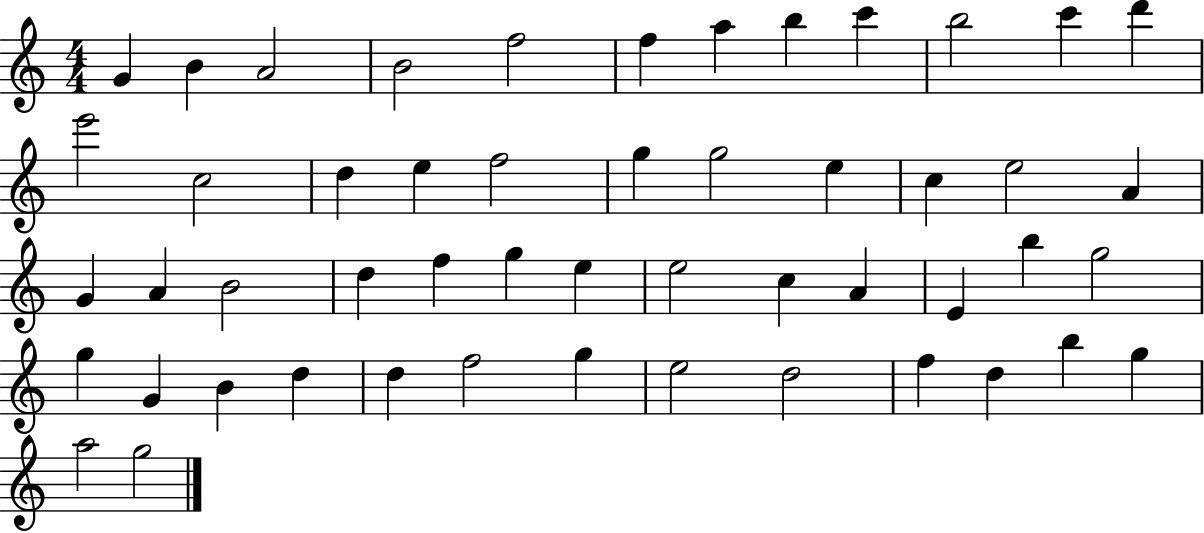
X:1
T:
M:4/4
L:1/8
K:C
G2 B2 A4 | B4 f4 | f2 a2 b2 c'2 | b4 c'2 d'2 |
e'4 c4 | d2 e2 f4 | g2 g4 e2 | c2 e4 A2 |
G2 A2 B4 | d2 f2 g2 e2 | e4 c2 A2 | E2 b2 g4 |
g2 G2 B2 d2 | d2 f4 g2 | e4 d4 | f2 d2 b2 g2 |
a4 g4 |]